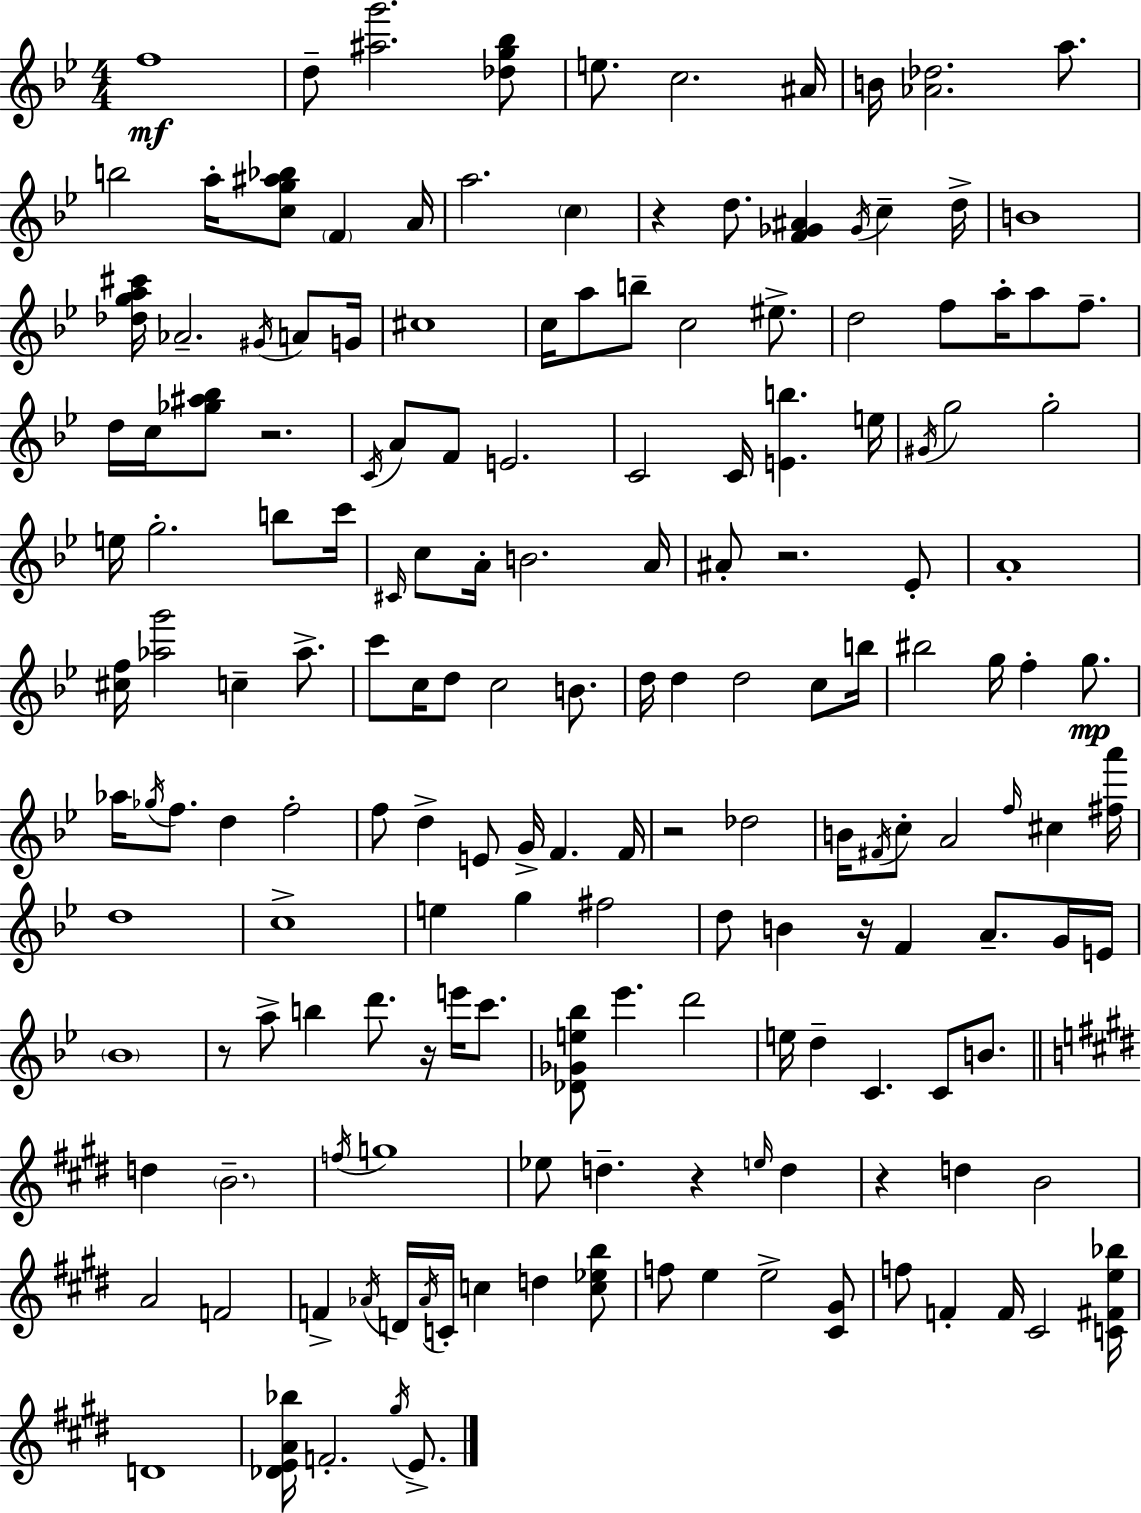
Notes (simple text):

F5/w D5/e [A#5,G6]/h. [Db5,G5,Bb5]/e E5/e. C5/h. A#4/s B4/s [Ab4,Db5]/h. A5/e. B5/h A5/s [C5,G5,A#5,Bb5]/e F4/q A4/s A5/h. C5/q R/q D5/e. [F4,Gb4,A#4]/q {Gb4/s} C5/q D5/s B4/w [Db5,G5,A5,C#6]/s Ab4/h. {G#4/s} A4/e G4/s C#5/w C5/s A5/e B5/e C5/h E#5/e. D5/h F5/e A5/s A5/e F5/e. D5/s C5/s [Gb5,A#5,Bb5]/e R/h. {C4/s} A4/e F4/e E4/h. C4/h C4/s [E4,B5]/q. E5/s {G#4/s} G5/h G5/h E5/s G5/h. B5/e C6/s {C#4/s} C5/e A4/s B4/h. A4/s A#4/e R/h. Eb4/e A4/w [C#5,F5]/s [Ab5,G6]/h C5/q Ab5/e. C6/e C5/s D5/e C5/h B4/e. D5/s D5/q D5/h C5/e B5/s B#5/h G5/s F5/q G5/e. Ab5/s {Gb5/s} F5/e. D5/q F5/h F5/e D5/q E4/e G4/s F4/q. F4/s R/h Db5/h B4/s {F#4/s} C5/e A4/h {F5/s} C#5/q [F#5,A6]/s D5/w C5/w E5/q G5/q F#5/h D5/e B4/q R/s F4/q A4/e. G4/s E4/s Bb4/w R/e A5/e B5/q D6/e. R/s E6/s C6/e. [Db4,Gb4,E5,Bb5]/e Eb6/q. D6/h E5/s D5/q C4/q. C4/e B4/e. D5/q B4/h. {F5/s} G5/w Eb5/e D5/q. R/q {E5/s} D5/q R/q D5/q B4/h A4/h F4/h F4/q {Ab4/s} D4/s {Ab4/s} C4/s C5/q D5/q [C5,Eb5,B5]/e F5/e E5/q E5/h [C#4,G#4]/e F5/e F4/q F4/s C#4/h [C4,F#4,E5,Bb5]/s D4/w [Db4,E4,A4,Bb5]/s F4/h. {G#5/s} E4/e.